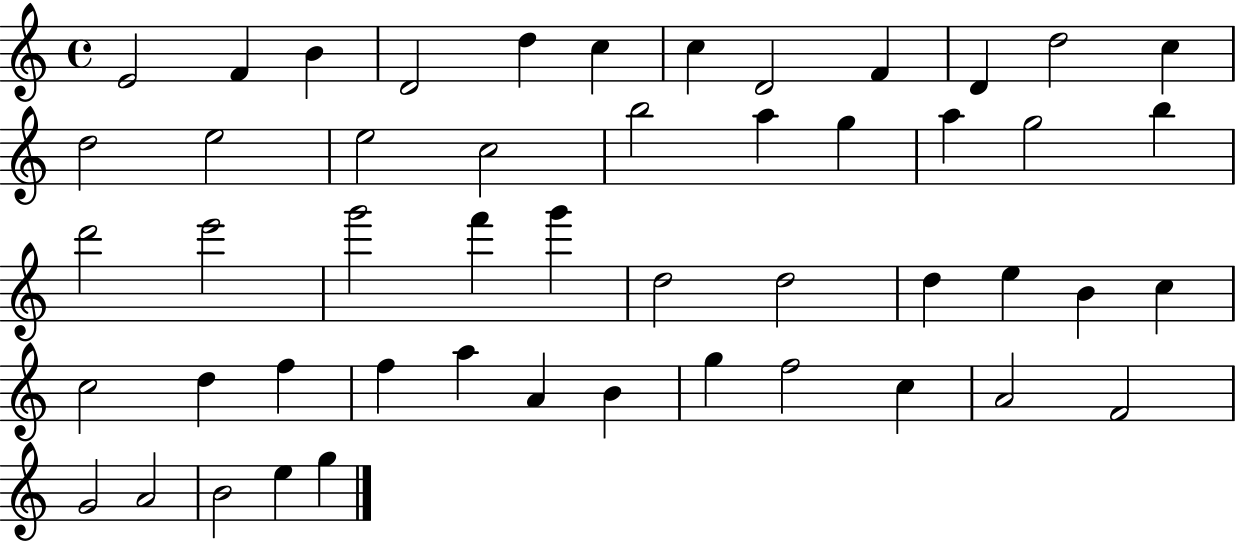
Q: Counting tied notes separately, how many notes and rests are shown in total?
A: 50